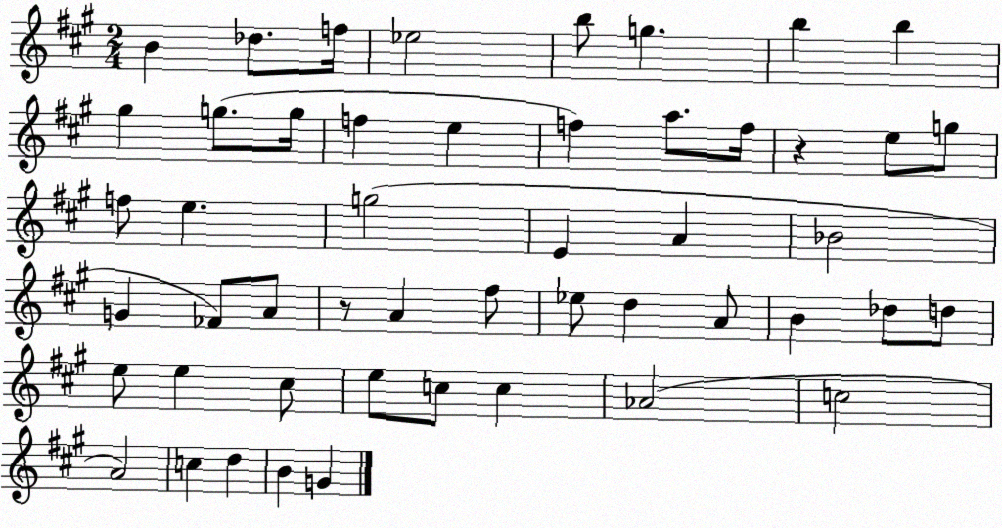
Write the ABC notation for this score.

X:1
T:
M:2/4
L:1/8
K:A
B2 _d3/2 =f/2 | _e4 | b =g3 | b2 b2 |
g2 (=g3/2 =g/2 | =f2 e2 | =f2) a3/2 =f/2 | z2 e =g |
=f e3 | (=g4 | E2 A2 | _B4 |
=G2 _F) A | z A2 f | _e d2 A | B2 _d =d |
e e2 c | e =c =c2 | (_A4 | =c4 |
A4) | =c2 d2 | B2 =G2 |]